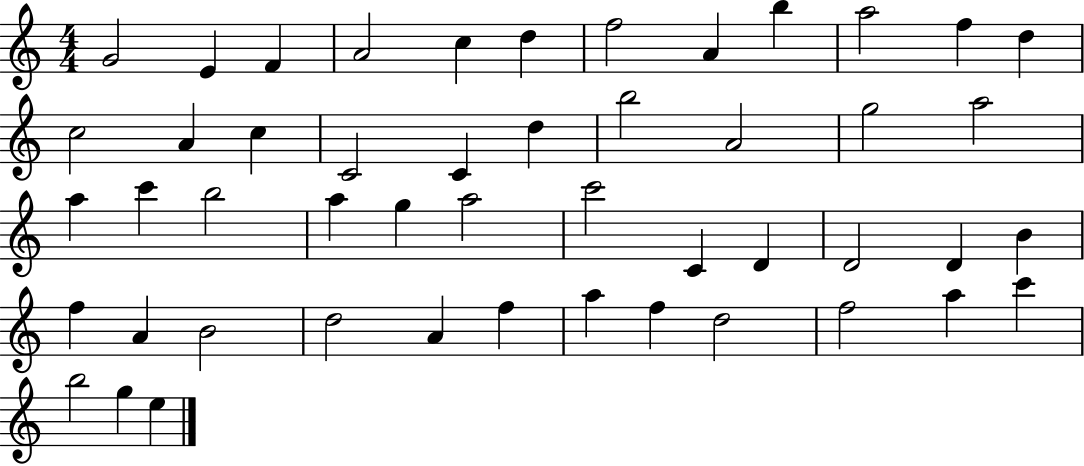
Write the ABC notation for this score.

X:1
T:
M:4/4
L:1/8
K:C
G4 E2 F2 | A4 c2 d2 | f4 A2 b2 | a4 f2 d2 |
c4 A2 c2 | C4 C2 d2 | b4 A4 | g4 a4 |
a2 c'2 b4 | a2 g2 a4 | c'4 C2 D2 | D4 D2 B2 |
f2 A2 B4 | d4 A2 f2 | a2 f2 d4 | f4 a2 c'2 |
b4 g2 e2 |]